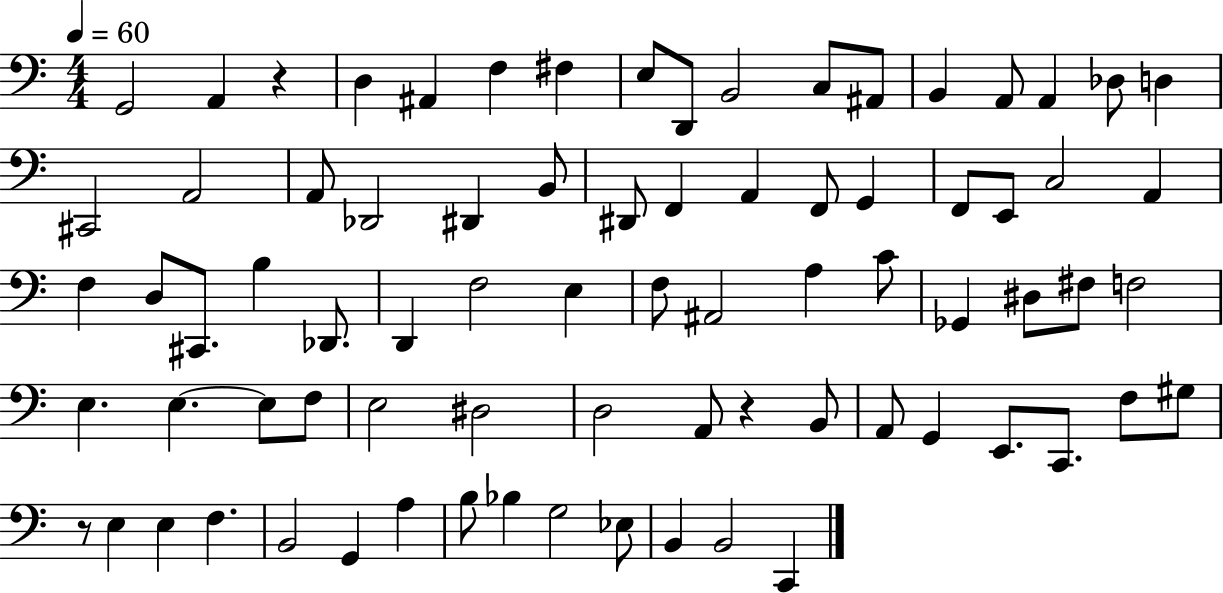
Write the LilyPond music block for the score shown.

{
  \clef bass
  \numericTimeSignature
  \time 4/4
  \key c \major
  \tempo 4 = 60
  g,2 a,4 r4 | d4 ais,4 f4 fis4 | e8 d,8 b,2 c8 ais,8 | b,4 a,8 a,4 des8 d4 | \break cis,2 a,2 | a,8 des,2 dis,4 b,8 | dis,8 f,4 a,4 f,8 g,4 | f,8 e,8 c2 a,4 | \break f4 d8 cis,8. b4 des,8. | d,4 f2 e4 | f8 ais,2 a4 c'8 | ges,4 dis8 fis8 f2 | \break e4. e4.~ e8 f8 | e2 dis2 | d2 a,8 r4 b,8 | a,8 g,4 e,8. c,8. f8 gis8 | \break r8 e4 e4 f4. | b,2 g,4 a4 | b8 bes4 g2 ees8 | b,4 b,2 c,4 | \break \bar "|."
}